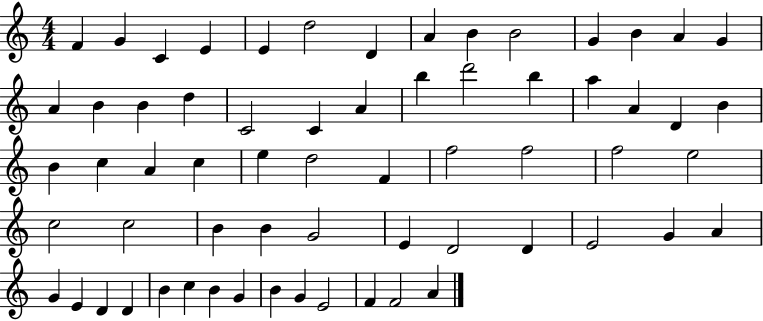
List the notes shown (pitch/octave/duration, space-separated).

F4/q G4/q C4/q E4/q E4/q D5/h D4/q A4/q B4/q B4/h G4/q B4/q A4/q G4/q A4/q B4/q B4/q D5/q C4/h C4/q A4/q B5/q D6/h B5/q A5/q A4/q D4/q B4/q B4/q C5/q A4/q C5/q E5/q D5/h F4/q F5/h F5/h F5/h E5/h C5/h C5/h B4/q B4/q G4/h E4/q D4/h D4/q E4/h G4/q A4/q G4/q E4/q D4/q D4/q B4/q C5/q B4/q G4/q B4/q G4/q E4/h F4/q F4/h A4/q